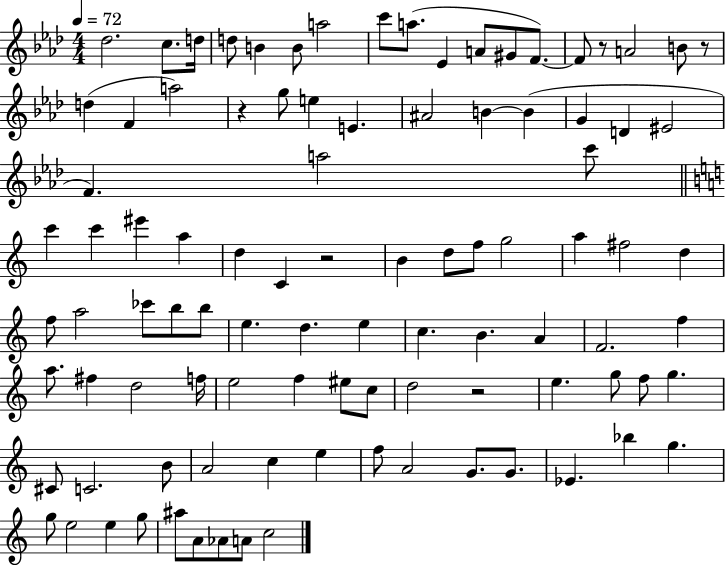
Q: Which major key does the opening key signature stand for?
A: Ab major